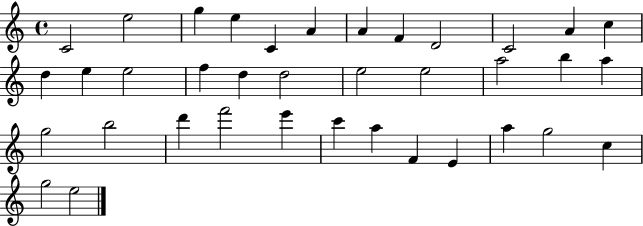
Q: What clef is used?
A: treble